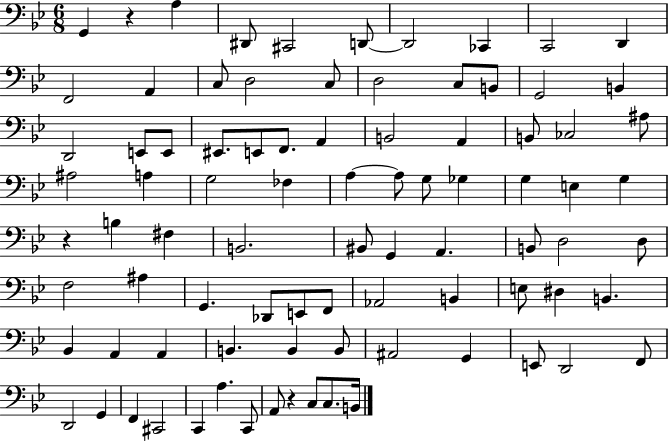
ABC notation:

X:1
T:
M:6/8
L:1/8
K:Bb clef=bass
G,,2 z2 A,2 | ^D,, ^C,,4 =D,,- | D,,4 _C,,2 | C,,4 D,,2 |
F,,4 A,,2 | C, D,4 C, | D,4 C, =B,, | G,,4 =B,,2 |
D,,4 =E,, =E,, | ^E,,3/2 =E,, F,,3/2 A,,2 | =B,,4 A,,2 | =B,, _C,4 ^A, |
^A,4 =A,2 | G,4 _F,2 | A,2- A, G, _G,2 | G,2 =E,2 G,2 |
z2 =B,2 ^F,2 | =B,,6 | ^B,, G,,2 A,,3 | =B,, D,4 D, |
F,4 ^A,2 | G,,3 _D,, =E,, F,, | _A,,4 =B,,2 | =E, ^D,2 =B,,3 |
B,,2 A,,2 A,,2 | =B,,3 =B,,2 =B,, | ^A,,4 G,,2 | =E,, D,,4 F,, |
D,,4 G,,2 | F,,2 ^C,,4 | C,,2 A,3 C,, | A,, z2 C, C,3/2 =B,,/2 |]